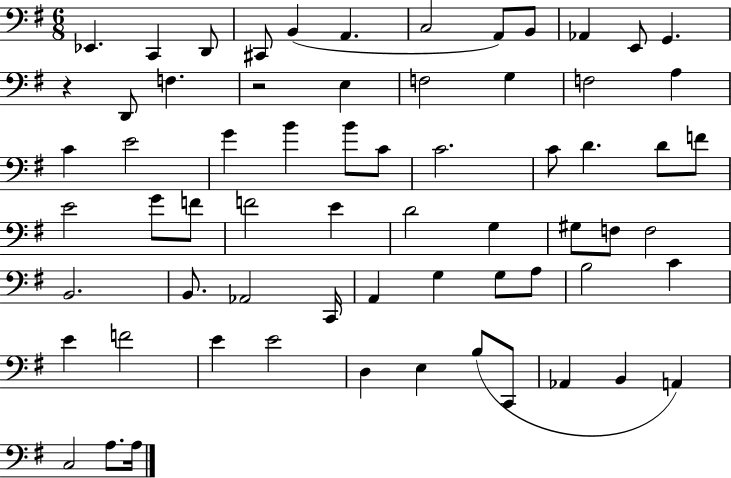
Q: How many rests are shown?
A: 2